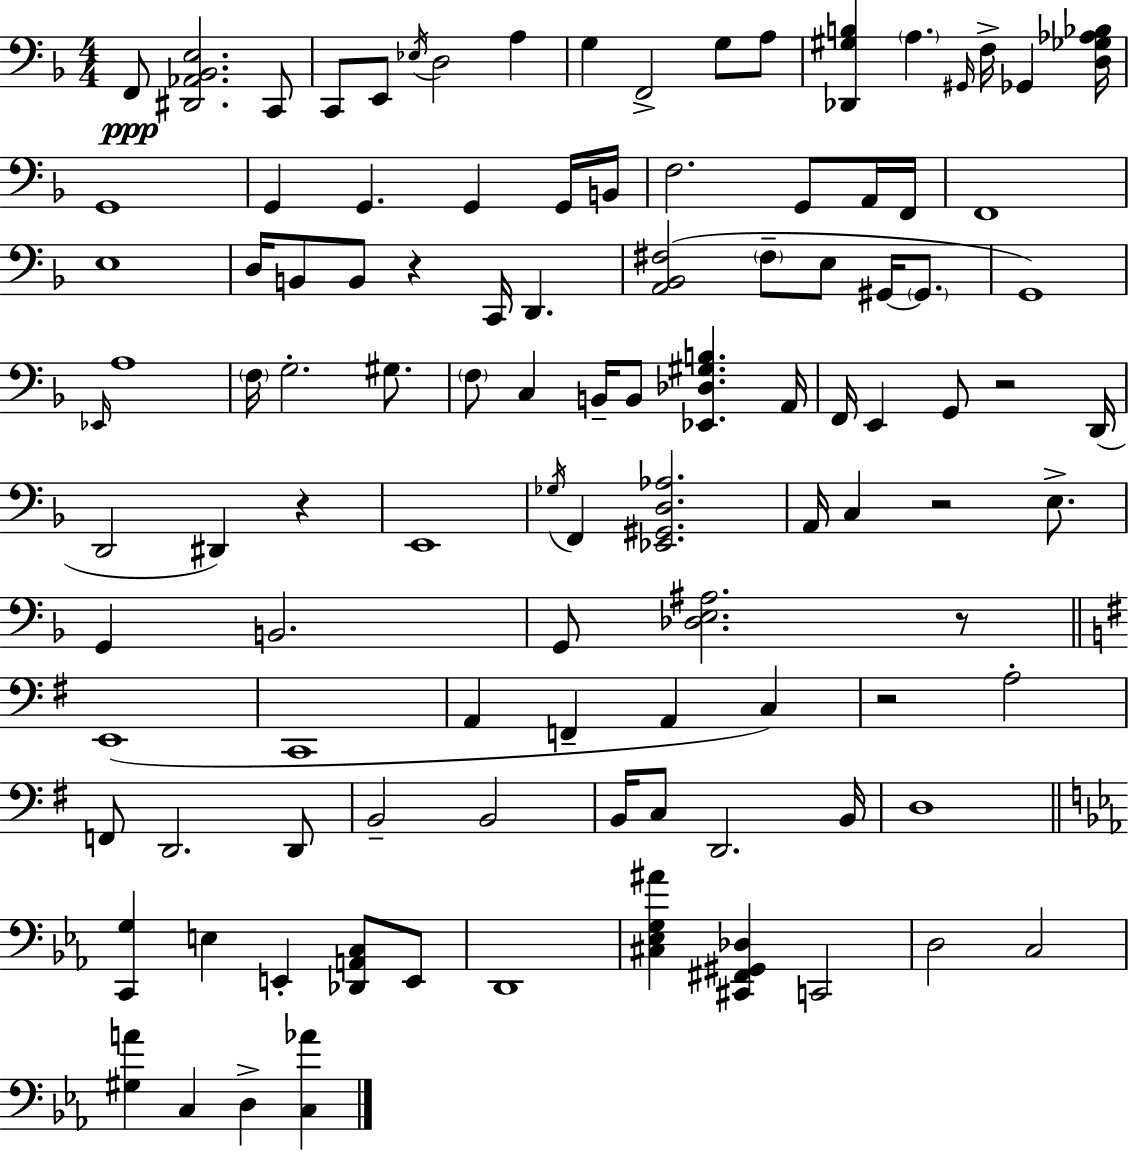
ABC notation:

X:1
T:
M:4/4
L:1/8
K:Dm clef=bass
!ppp!F,, [^D,,_A,,B,,E,]6 C,, | C,, E,, {/_E,/2} D,4 A,2 | G,2 !accent!F,,4 G, A, | [_D,,^G,=B,]2 A,3 {^G,,/2} !accent!F,/2 _G,,2 [=D,_G,_A,_B,]/2 |
G,,8 | G,,2 G,,3 G,,2 G,,/2 =B,,/2 | F,6 G,, A,,/2 F,,/2 | F,,8 |
E,8 | D,/2 =B,, =B,, z2 C,,/2 D,,3 | ([A,,B,,^F,]4 !tenuto!^F, E, ^G,,/2- ^G,,3/2 | G,,8) |
{_E,,/2} A,8 | F,/2 .G,6 ^G,3/2 | F, C,2 !tenuto!=B,,/2 =B,, [_E,,_D,^G,=B,]3 A,,/2 | F,,/2 E,,2 G,, z4 (D,,/2 |
D,,4 ^D,,2) z2 | E,,8 | {/_G,/2} F,,2 [_E,,^G,,D,_A,]6 | A,,/2 C,2 z4 !accent!E,3/2 |
G,,2 =B,,6 | G,, [_D,E,^A,]6 z ||
K:G clef=bass
(E,,8 | C,,8 | A,,2 !tenuto!=F,,2 A,,2 C,2) | z4 .A,4 |
=F,, D,,6 D,, | !tenuto!B,,4 B,,4 | B,,/2 C, D,,6 B,,/2 | D,8 ||
K:Eb clef=bass
[C,,G,]2 =E,2 .=E,,2 [_D,,=A,,C,] =E,, | D,,8 | [^C,E,G,^A]2 [^C,,^F,,^G,,_D,]2 =C,,4 | D,4 C,4 |
[^G,=A]2 C,2 !accent!D,2 [C,_A]2 |]